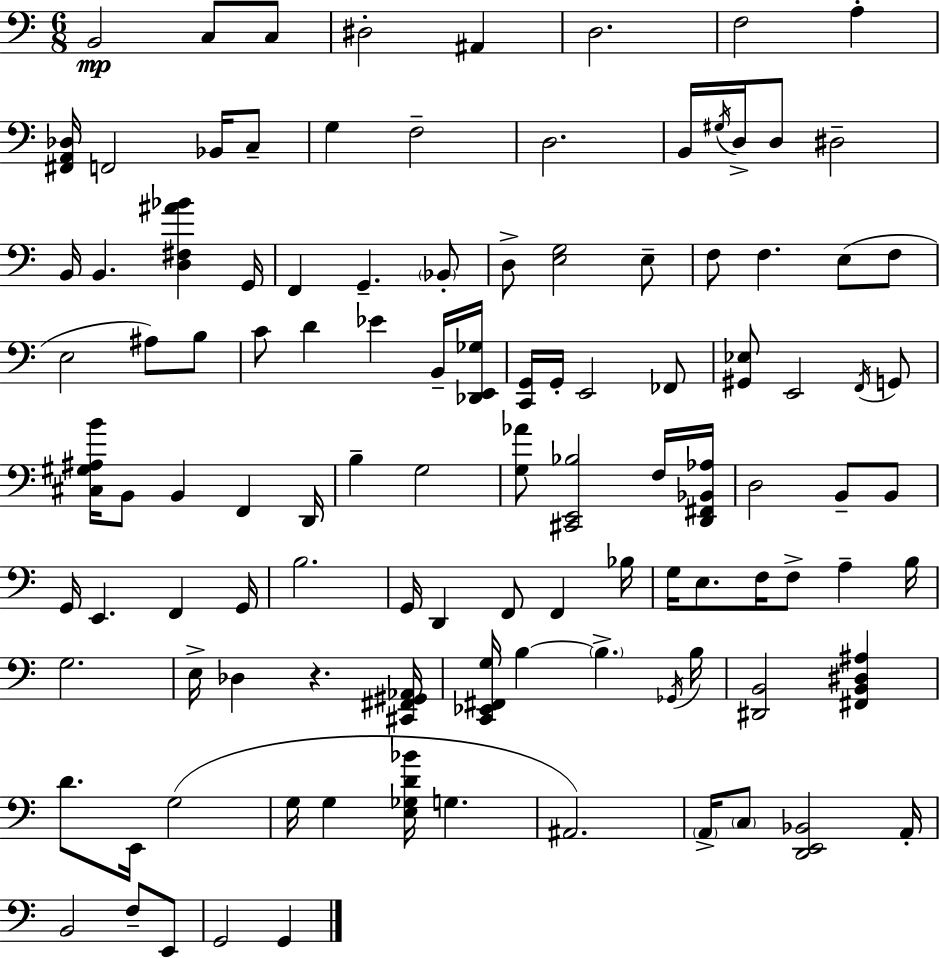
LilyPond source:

{
  \clef bass
  \numericTimeSignature
  \time 6/8
  \key c \major
  b,2\mp c8 c8 | dis2-. ais,4 | d2. | f2 a4-. | \break <fis, a, des>16 f,2 bes,16 c8-- | g4 f2-- | d2. | b,16 \acciaccatura { gis16 } d16-> d8 dis2-- | \break b,16 b,4. <d fis ais' bes'>4 g,16 | f,4 g,4.-- \parenthesize bes,8-. | d8-> <e g>2 e8-- | f8 f4. e8( f8 | \break e2 ais8) b8 | c'8 d'4 ees'4 b,16-- <des, e, ges>16 | <c, g,>16 g,16-. e,2 fes,8 | <gis, ees>8 e,2 \acciaccatura { f,16 } g,8 | \break <cis gis ais b'>16 b,8 b,4 f,4 d,16 | b4-- g2 | <g aes'>8 <cis, e, bes>2 f16 <d, fis, bes, aes>16 | d2 b,8-- b,8 | \break g,16 e,4. f,4 g,16 | b2. | g,16 d,4 f,8 f,4 bes16 | g16 e8. f16 f8-> a4-- b16 | \break g2. | e16-> des4 r4. <cis, fis, gis, aes,>16 | <c, ees, fis, g>16 b4~ \parenthesize b4.-> \acciaccatura { ges,16 } b16 | <dis, b,>2 <fis, b, dis ais>4 | \break d'8. e,16 g2( | g16 g4 <e ges d' bes'>16 g4. | ais,2.) | \parenthesize a,16-> \parenthesize c8 <d, e, bes,>2 a,16-. | \break b,2 f8-- e,8 | g,2 g,4 | \bar "|."
}